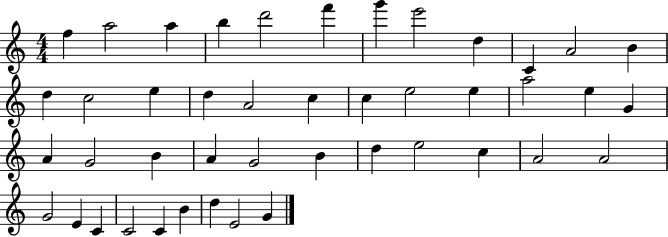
X:1
T:
M:4/4
L:1/8
K:C
f2 a4 a2 | b2 d'4 f'2 | g'2 e'4 d2 | C2 A4 B2 |
d2 c4 e2 | d2 A4 c2 | c2 e4 e2 | a4 e2 G2 |
A2 G4 B2 | A2 G4 B2 | d2 e4 c2 | A4 A4 |
G4 E2 C2 | C4 C2 B2 | d2 E4 G2 |]